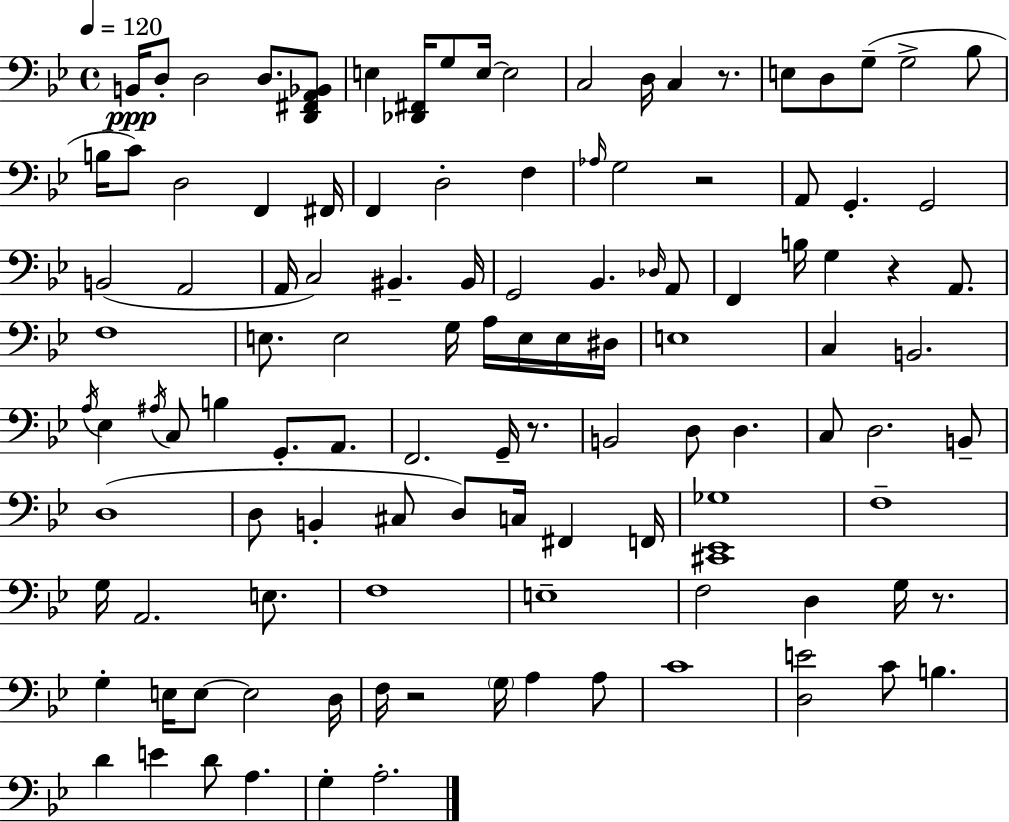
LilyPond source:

{
  \clef bass
  \time 4/4
  \defaultTimeSignature
  \key g \minor
  \tempo 4 = 120
  b,16\ppp d8-. d2 d8. <d, fis, a, bes,>8 | e4 <des, fis,>16 g8 e16~ e2 | c2 d16 c4 r8. | e8 d8 g8--( g2-> bes8 | \break b16 c'8) d2 f,4 fis,16 | f,4 d2-. f4 | \grace { aes16 } g2 r2 | a,8 g,4.-. g,2 | \break b,2( a,2 | a,16 c2) bis,4.-- bis,16 | g,2 bes,4. \grace { des16 } a,8 | f,4 b16 g4 r4 a,8. | \break f1 | e8. e2 g16 a16 e16 e16 dis16 | e1 | c4 b,2. | \break \acciaccatura { a16 } ees4 \acciaccatura { ais16 } c8 b4 g,8.-. a,8. | f,2. g,16-- r8. | b,2 d8 d4. | c8 d2. b,8-- | \break d1( | d8 b,4-. cis8 d8) c16 fis,4 f,16 | <cis, ees, ges>1 | f1-- | \break g16 a,2. e8. | f1 | e1-- | f2 d4 g16 r8. | \break g4-. e16 e8~ e2 d16 | f16 r2 \parenthesize g16 a4 a8 | c'1 | <d e'>2 c'8 b4. | \break d'4 e'4 d'8 a4. | g4-. a2.-. | \bar "|."
}